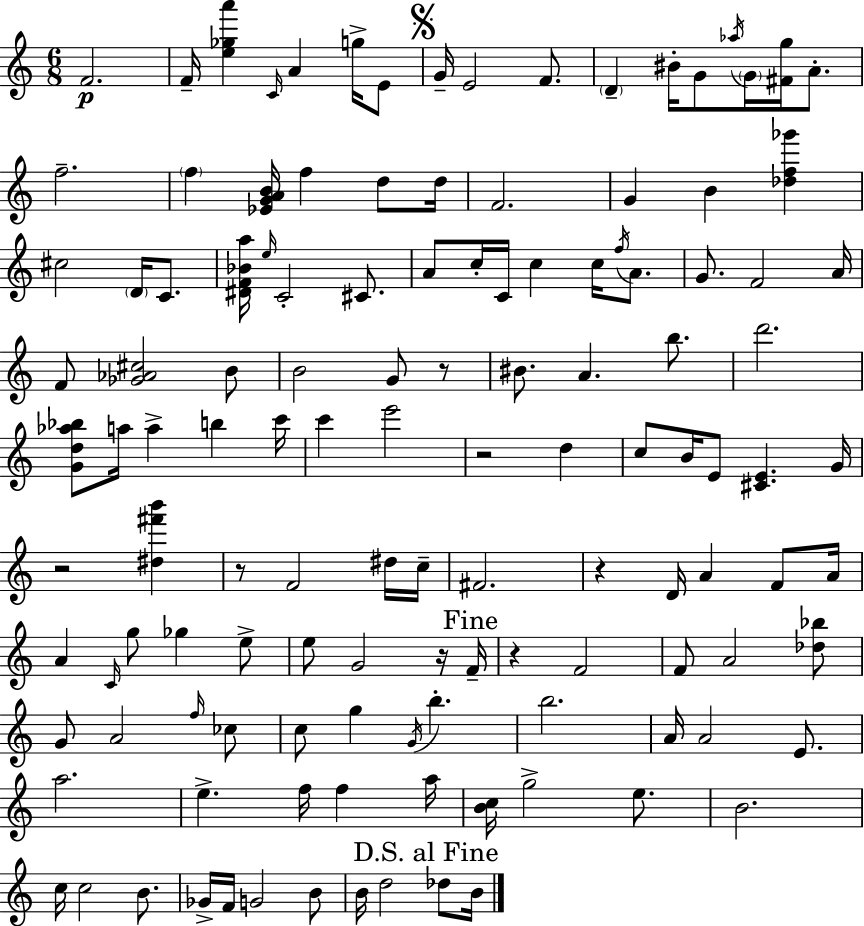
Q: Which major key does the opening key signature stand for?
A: C major